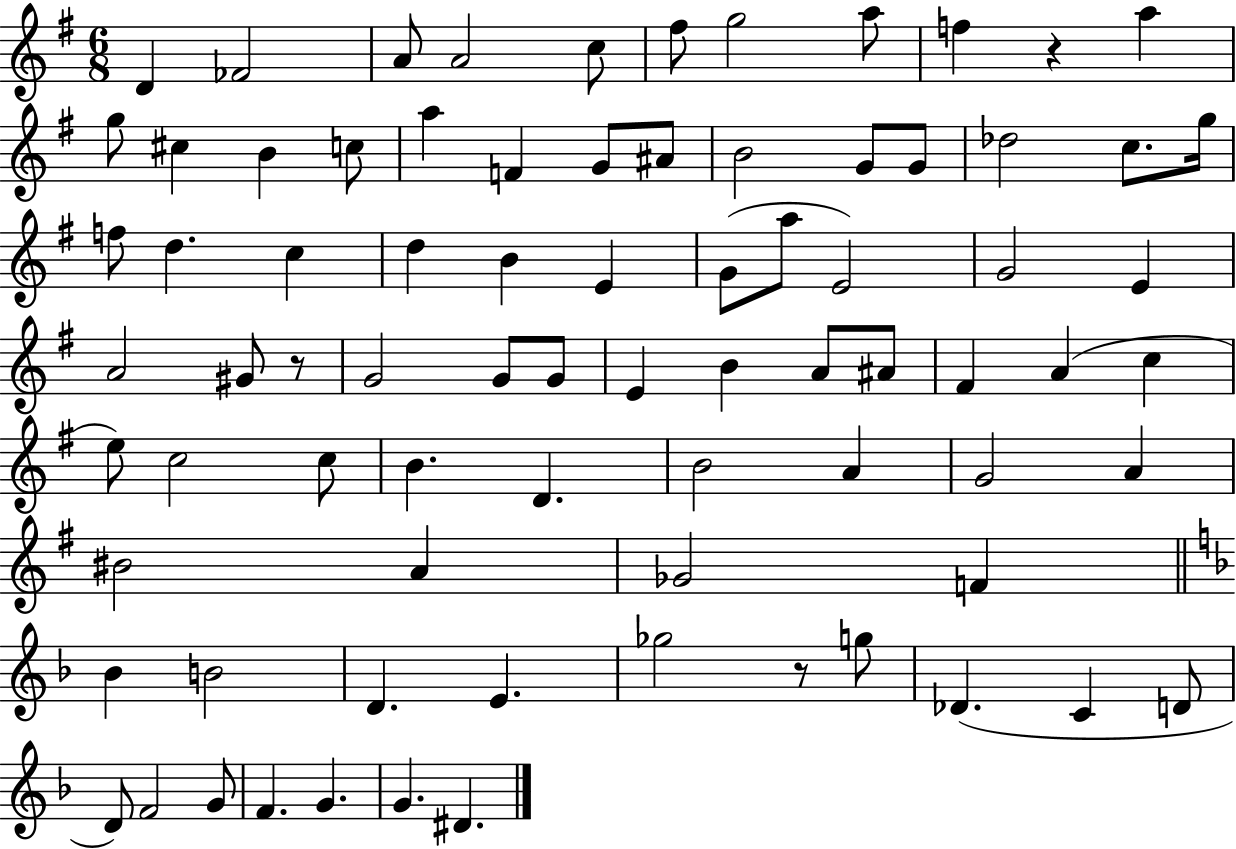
D4/q Fb4/h A4/e A4/h C5/e F#5/e G5/h A5/e F5/q R/q A5/q G5/e C#5/q B4/q C5/e A5/q F4/q G4/e A#4/e B4/h G4/e G4/e Db5/h C5/e. G5/s F5/e D5/q. C5/q D5/q B4/q E4/q G4/e A5/e E4/h G4/h E4/q A4/h G#4/e R/e G4/h G4/e G4/e E4/q B4/q A4/e A#4/e F#4/q A4/q C5/q E5/e C5/h C5/e B4/q. D4/q. B4/h A4/q G4/h A4/q B#4/h A4/q Gb4/h F4/q Bb4/q B4/h D4/q. E4/q. Gb5/h R/e G5/e Db4/q. C4/q D4/e D4/e F4/h G4/e F4/q. G4/q. G4/q. D#4/q.